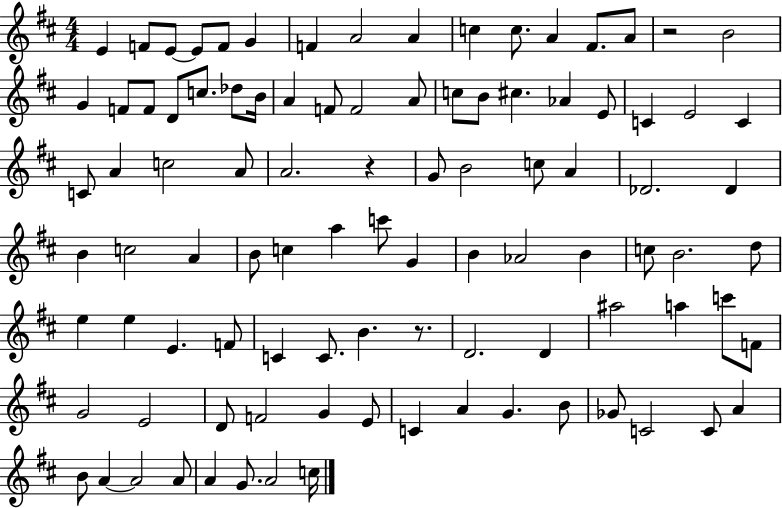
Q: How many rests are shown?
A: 3